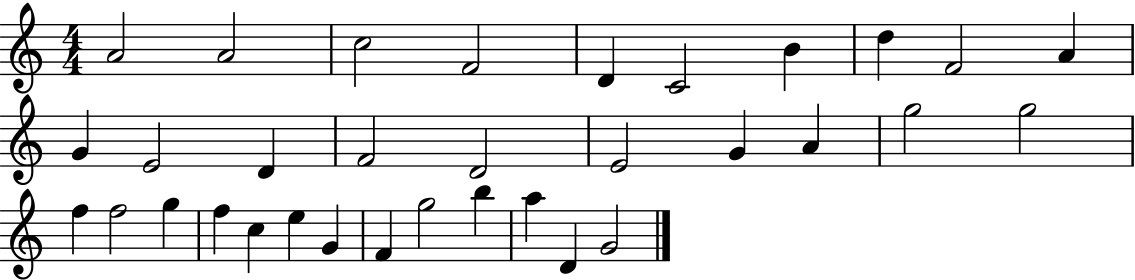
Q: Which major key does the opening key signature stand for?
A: C major